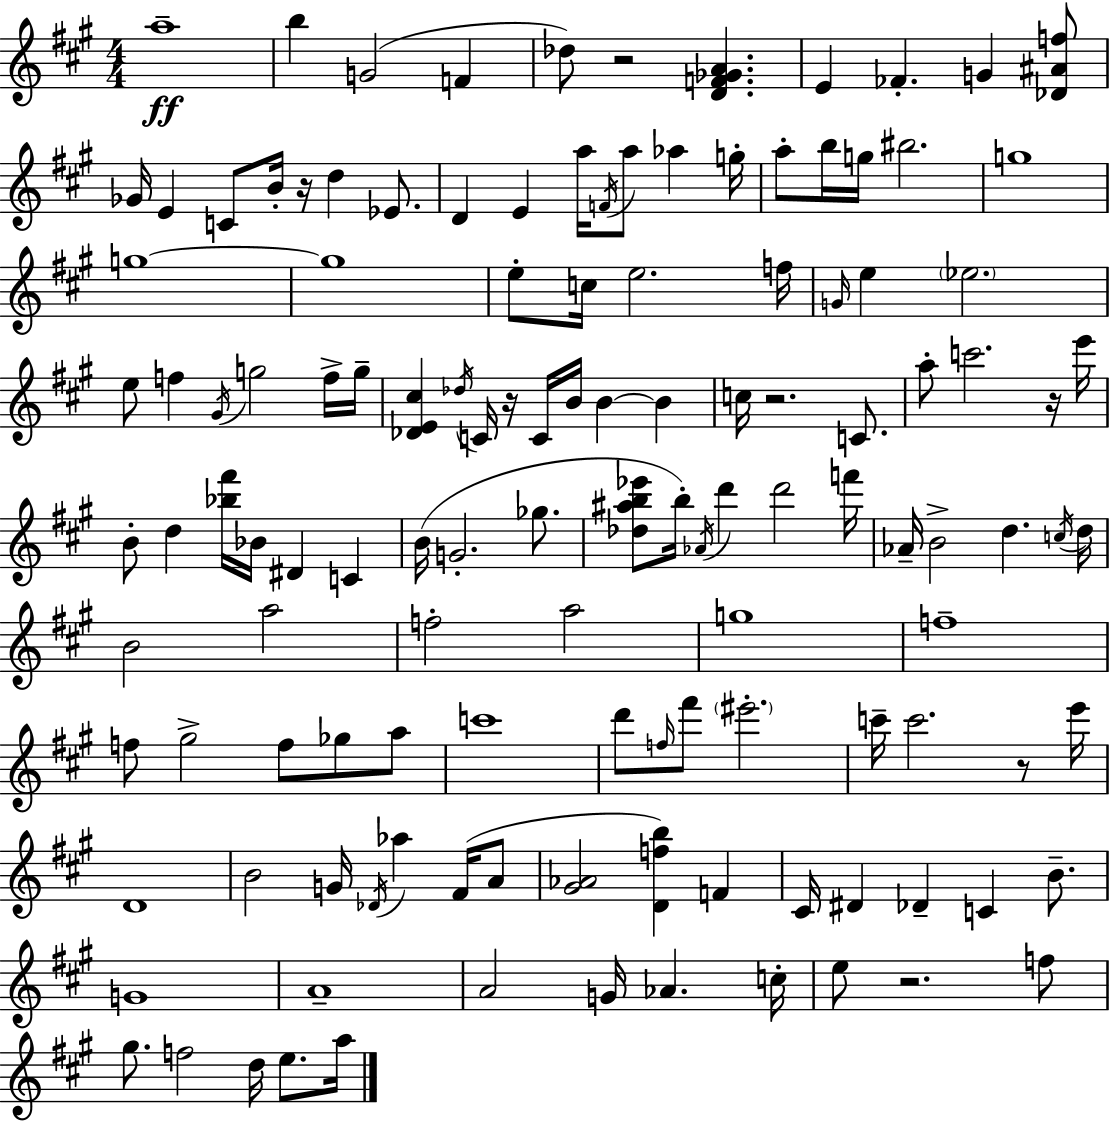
X:1
T:
M:4/4
L:1/8
K:A
!ff!!tenuto!a8 | b2 (=G4 =F2 | _d) z4 [=D=F_GA]3 | E2 ._F3 =G2 [_D^A=f] |
_G/2 E2 =C .B/2 z/2 d2 _E3/2 | D2 E2 a/2 {/=F/2} a _a2 .=g/2 | .a b/2 =g/2 ^b6 | =g8 |
=g8- | =g8 | .e =c/2 e6 =f/2 | {=G/2} e2 _e6 |
e =f2 {/G/2} =g4 !accent!=f/2 !tenuto!=g/2 | [_DEc]2 {/_d/2} =C/2 z/2 =C/2 B/2 B2- B2 | =c/2 z6 =C3/2 | .a =c'6 z/2 e'/2 |
.B d2 [_bf']/2 _B/2 ^D2 =C2 | (B/2 .=G6 _g3/2 | [_d^ab_e'] .b/2) {/_A/2} =d'2 =d'4 =f'/2 | !tenuto!_A/2 !accent!B4 d3 {/=c/2} d/2 |
B4 a4 | .=f4 a4 | =g8 | !tenuto!=f8 |
=f !accent!g4 =f _g a | =c'8 | d' {=f/2} ^f' .^e'6 | !tenuto!=c'/2 =c'6 z e'/2 |
D8 | B4 =G/2 {/_D/2} _a2 (F/2 =A | [G_A]4 [D=fb]2) =F2 | C/2 ^D2 !tenuto!_D2 =C2 !tenuto!B3/2 |
=G8 | !tenuto!A8 | A4 =G/2 _A3 .=c/2 | e z6 =f |
g3/2 =f4 d/2 e3/2 a/2 |]